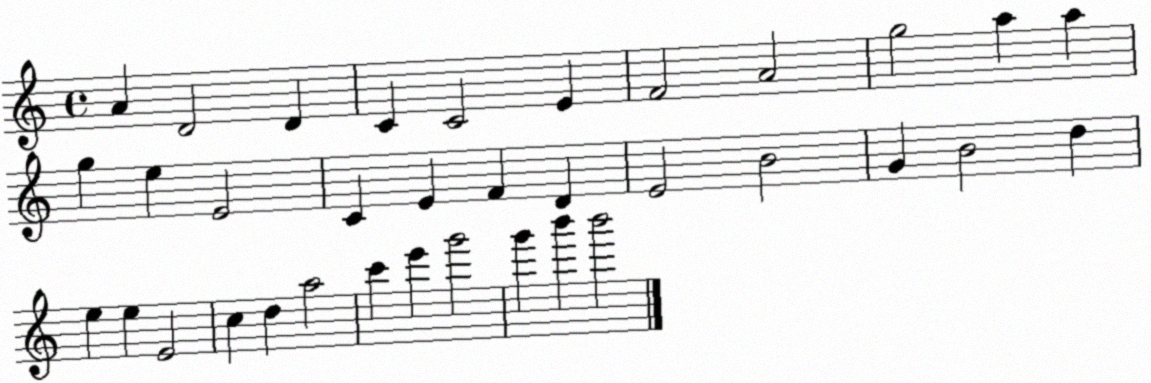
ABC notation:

X:1
T:
M:C
L:1/8
K:C
A2 D4 D2 | C2 C4 E2 | F4 A4 | g4 a2 a2 |
g2 e2 E4 | C2 E2 F2 D2 | E4 B4 | G2 B4 d2 |
e2 e2 E4 | c2 d2 a4 | c'2 e'2 g'4 | g'2 b'2 b'4 |]